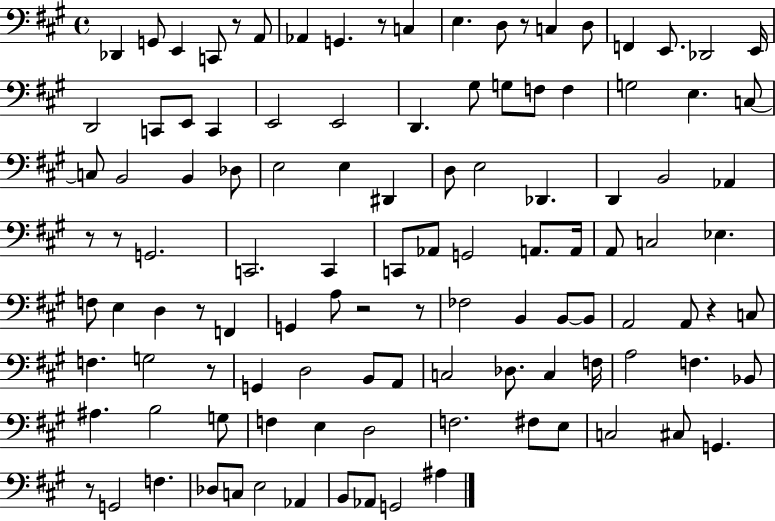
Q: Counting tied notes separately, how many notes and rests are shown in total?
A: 113